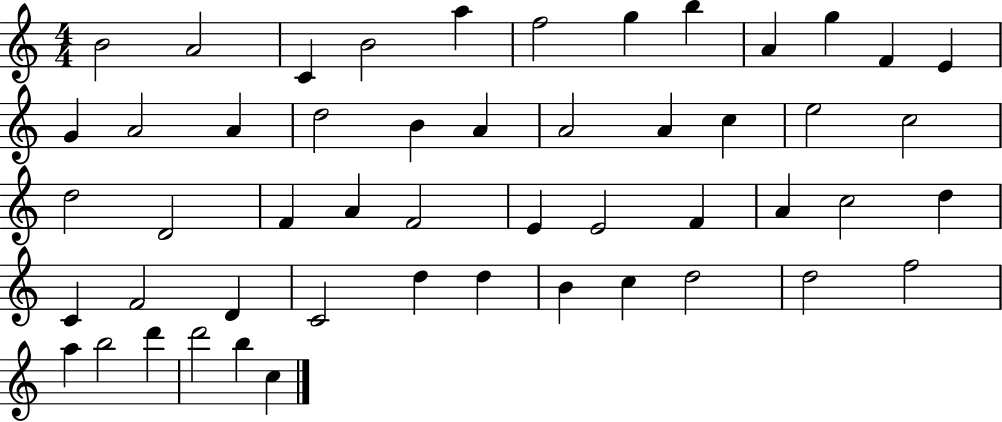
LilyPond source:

{
  \clef treble
  \numericTimeSignature
  \time 4/4
  \key c \major
  b'2 a'2 | c'4 b'2 a''4 | f''2 g''4 b''4 | a'4 g''4 f'4 e'4 | \break g'4 a'2 a'4 | d''2 b'4 a'4 | a'2 a'4 c''4 | e''2 c''2 | \break d''2 d'2 | f'4 a'4 f'2 | e'4 e'2 f'4 | a'4 c''2 d''4 | \break c'4 f'2 d'4 | c'2 d''4 d''4 | b'4 c''4 d''2 | d''2 f''2 | \break a''4 b''2 d'''4 | d'''2 b''4 c''4 | \bar "|."
}